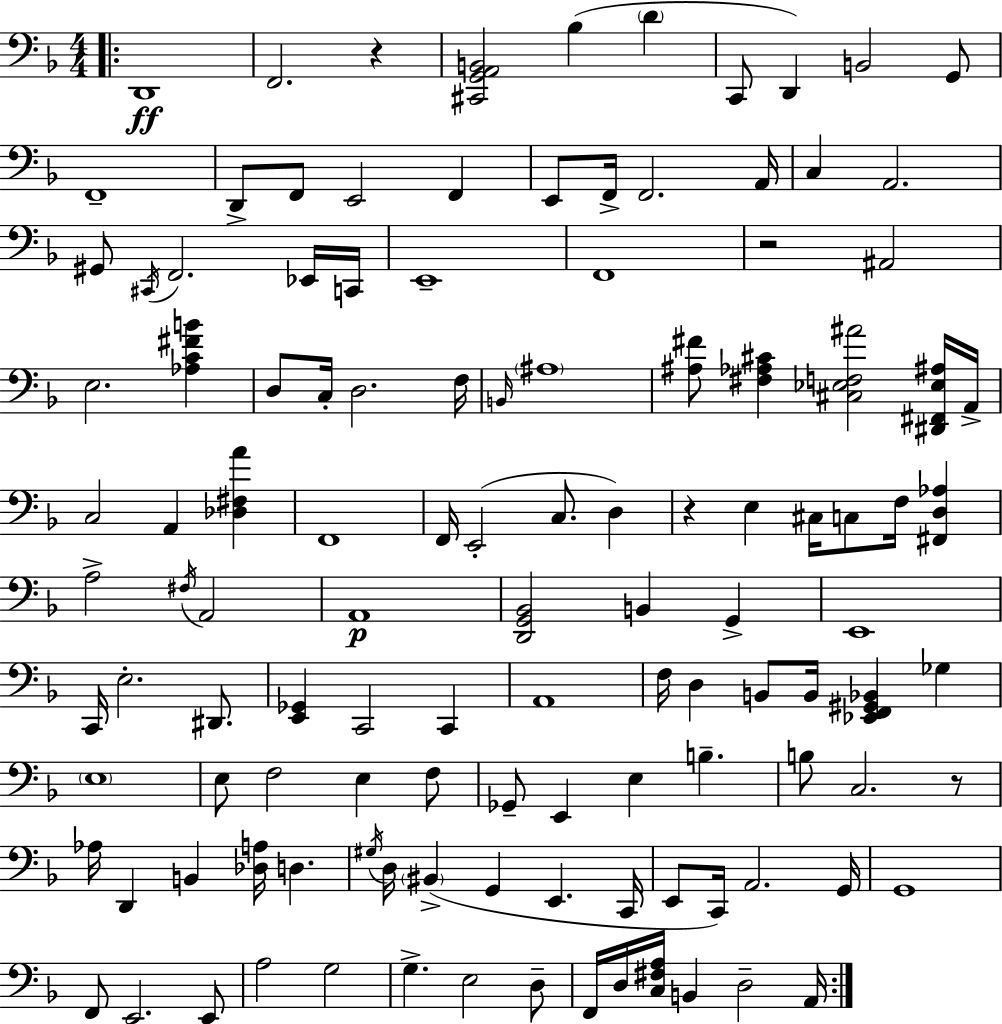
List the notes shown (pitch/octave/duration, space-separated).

D2/w F2/h. R/q [C#2,G2,A2,B2]/h Bb3/q D4/q C2/e D2/q B2/h G2/e F2/w D2/e F2/e E2/h F2/q E2/e F2/s F2/h. A2/s C3/q A2/h. G#2/e {C#2/s} F2/h. Eb2/s C2/s E2/w F2/w R/h A#2/h E3/h. [Ab3,C4,F#4,B4]/q D3/e C3/s D3/h. F3/s {B2/s} A#3/w [A#3,F#4]/e [F#3,Ab3,C#4]/q [C#3,Eb3,F3,A#4]/h [D#2,F#2,Eb3,A#3]/s A2/s C3/h A2/q [Db3,F#3,A4]/q F2/w F2/s E2/h C3/e. D3/q R/q E3/q C#3/s C3/e F3/s [F#2,D3,Ab3]/q A3/h {F#3/s} A2/h A2/w [D2,G2,Bb2]/h B2/q G2/q E2/w C2/s E3/h. D#2/e. [E2,Gb2]/q C2/h C2/q A2/w F3/s D3/q B2/e B2/s [Eb2,F2,G#2,Bb2]/q Gb3/q E3/w E3/e F3/h E3/q F3/e Gb2/e E2/q E3/q B3/q. B3/e C3/h. R/e Ab3/s D2/q B2/q [Db3,A3]/s D3/q. {G#3/s} D3/s B#2/q G2/q E2/q. C2/s E2/e C2/s A2/h. G2/s G2/w F2/e E2/h. E2/e A3/h G3/h G3/q. E3/h D3/e F2/s D3/s [C3,F#3,A3]/s B2/q D3/h A2/s